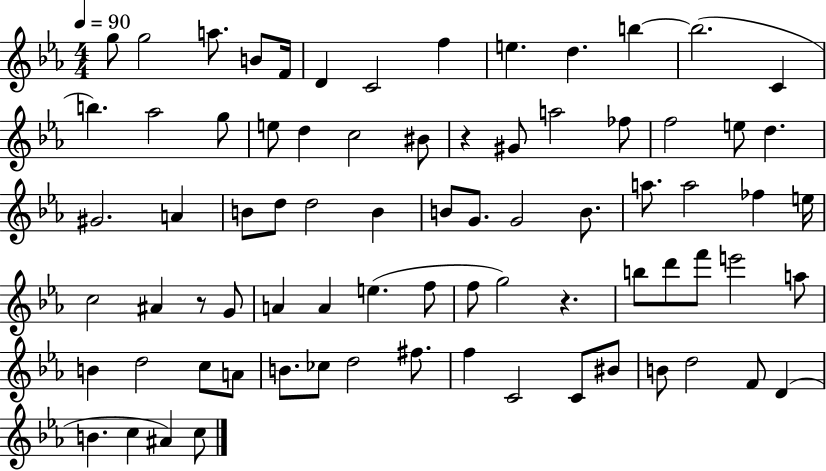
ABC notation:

X:1
T:
M:4/4
L:1/8
Q:1/4=90
K:Eb
g g4 =a3/2 =B F/2 | D2 C4 f2 | =e3 d3 =b2- | (=b6 C2 |
=b3) a4 g | =e d2 c4 ^B | z2 ^G =a4 _f | f4 =e d3 |
^G6 =A2 | =B d d4 =B2 | =B G3/2 G4 =B3/2 | =a3/2 =a4 _f2 =e/2 |
c4 ^A2 z G | =A2 =A2 (=e3 f | f g4) z3 | =b d' f' =e'4 =a |
=B2 d4 c =A | =B3/2 _c d4 ^f3/2 | f2 C4 C ^B | =B d4 F (D2 |
=B3 c2 ^A2) c |]